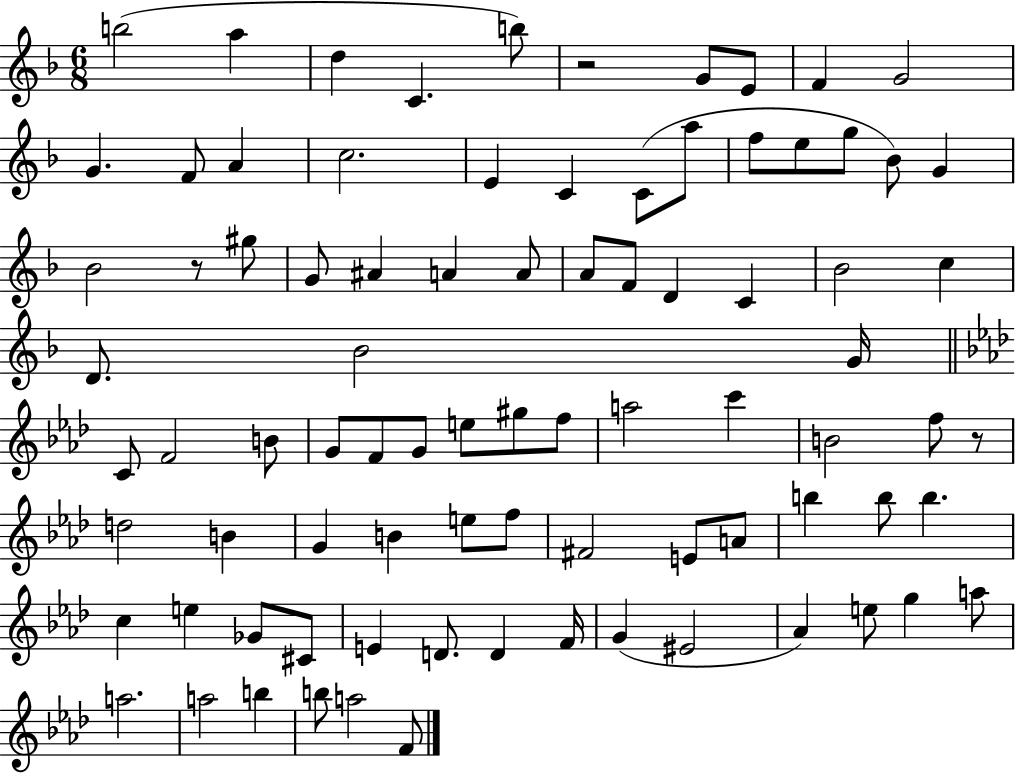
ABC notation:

X:1
T:
M:6/8
L:1/8
K:F
(=b4 a2 | d2 C3 =b) | z4 G E | F2 G4 |
G3 F A2 | c6 | E2 C2 (C a | f e g B) G2 |
B4 z ^g | G ^A2 =A2 =A | A F D2 C2 | B4 c2 |
D3/2 B4 G/2 ||
K:Fm
C F4 =B | G F G =e ^g f | =a4 c'2 | =B4 f z |
=d4 =B2 | G2 =B2 =e f | ^F4 =E =A | =b2 =b =b3 |
c2 =e2 _G ^C | =E2 =D3/2 =D2 F/2 | (G2 ^E4 | A2) =e g2 =a |
=a6 | =a4 =b2 | =b =a4 F |]